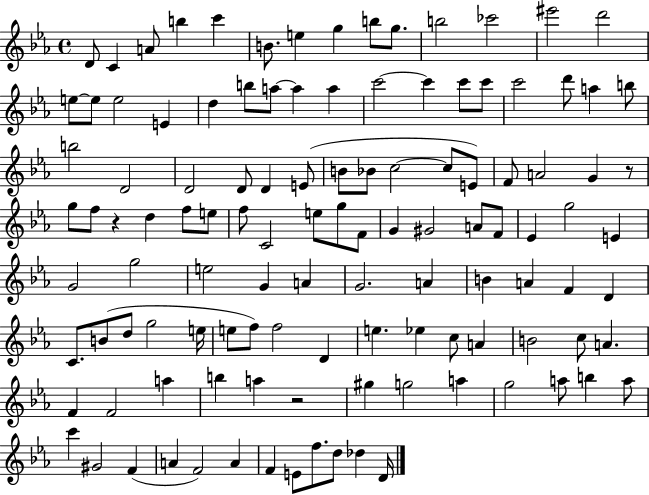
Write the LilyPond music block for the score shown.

{
  \clef treble
  \time 4/4
  \defaultTimeSignature
  \key ees \major
  d'8 c'4 a'8 b''4 c'''4 | b'8. e''4 g''4 b''8 g''8. | b''2 ces'''2 | eis'''2 d'''2 | \break e''8~ e''8 e''2 e'4 | d''4 b''8 a''8~ a''4 a''4 | c'''2~ c'''4 c'''8 c'''8 | c'''2 d'''8 a''4 b''8 | \break b''2 d'2 | d'2 d'8 d'4 e'8( | b'8 bes'8 c''2~ c''8 e'8) | f'8 a'2 g'4 r8 | \break g''8 f''8 r4 d''4 f''8 e''8 | f''8 c'2 e''8 g''8 f'8 | g'4 gis'2 a'8 f'8 | ees'4 g''2 e'4 | \break g'2 g''2 | e''2 g'4 a'4 | g'2. a'4 | b'4 a'4 f'4 d'4 | \break c'8. b'8( d''8 g''2 e''16 | e''8 f''8) f''2 d'4 | e''4. ees''4 c''8 a'4 | b'2 c''8 a'4. | \break f'4 f'2 a''4 | b''4 a''4 r2 | gis''4 g''2 a''4 | g''2 a''8 b''4 a''8 | \break c'''4 gis'2 f'4( | a'4 f'2) a'4 | f'4 e'8 f''8. d''8 des''4 d'16 | \bar "|."
}